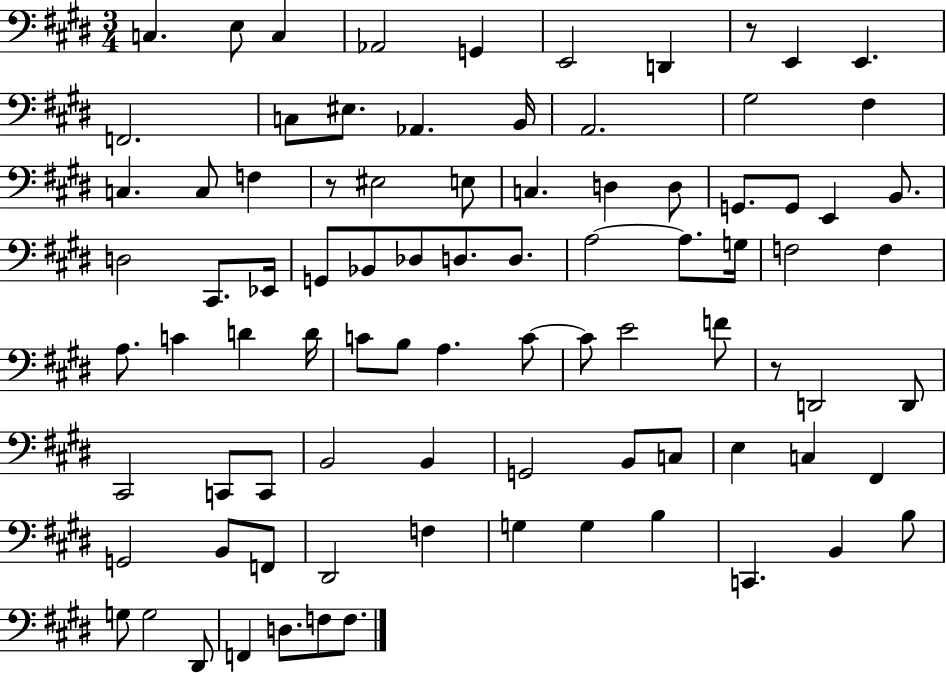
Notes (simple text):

C3/q. E3/e C3/q Ab2/h G2/q E2/h D2/q R/e E2/q E2/q. F2/h. C3/e E#3/e. Ab2/q. B2/s A2/h. G#3/h F#3/q C3/q. C3/e F3/q R/e E#3/h E3/e C3/q. D3/q D3/e G2/e. G2/e E2/q B2/e. D3/h C#2/e. Eb2/s G2/e Bb2/e Db3/e D3/e. D3/e. A3/h A3/e. G3/s F3/h F3/q A3/e. C4/q D4/q D4/s C4/e B3/e A3/q. C4/e C4/e E4/h F4/e R/e D2/h D2/e C#2/h C2/e C2/e B2/h B2/q G2/h B2/e C3/e E3/q C3/q F#2/q G2/h B2/e F2/e D#2/h F3/q G3/q G3/q B3/q C2/q. B2/q B3/e G3/e G3/h D#2/e F2/q D3/e. F3/e F3/e.